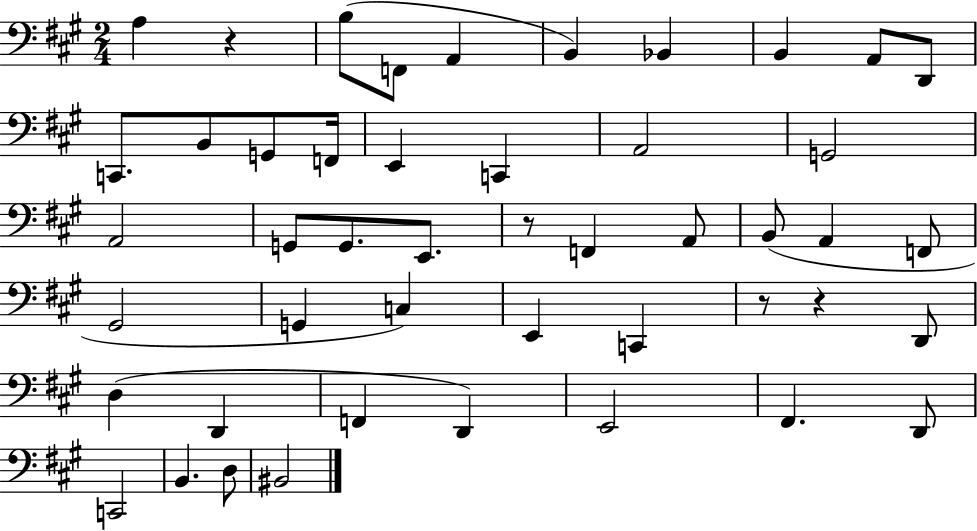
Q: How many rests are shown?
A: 4